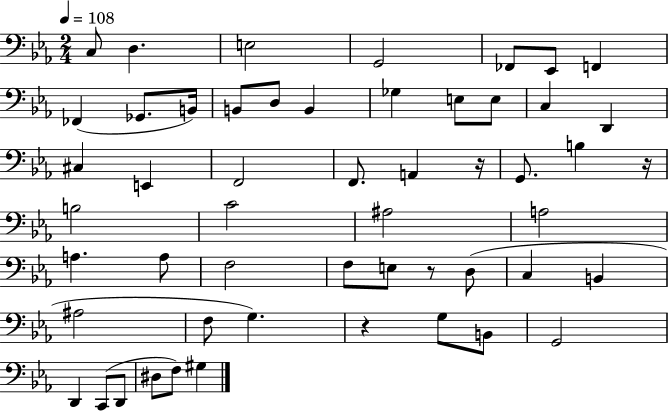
C3/e D3/q. E3/h G2/h Fb2/e Eb2/e F2/q Fb2/q Gb2/e. B2/s B2/e D3/e B2/q Gb3/q E3/e E3/e C3/q D2/q C#3/q E2/q F2/h F2/e. A2/q R/s G2/e. B3/q R/s B3/h C4/h A#3/h A3/h A3/q. A3/e F3/h F3/e E3/e R/e D3/e C3/q B2/q A#3/h F3/e G3/q. R/q G3/e B2/e G2/h D2/q C2/e D2/e D#3/e F3/e G#3/q